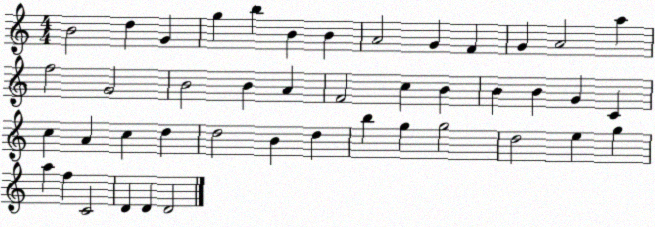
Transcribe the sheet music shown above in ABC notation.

X:1
T:
M:4/4
L:1/8
K:C
B4 d2 G2 | g2 b2 B2 B2 | A4 G2 F2 | G2 A4 a2 |
f4 G4 | B4 B2 A2 | F4 c2 B2 | B2 B2 G2 C2 |
c2 A2 c2 d2 | d4 B2 d2 | b2 g2 g4 | d4 e2 g2 |
a2 f2 C4 | D2 D2 D4 |]